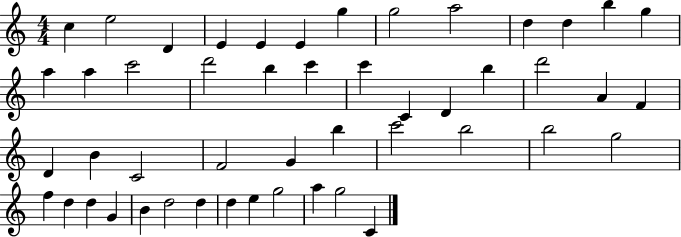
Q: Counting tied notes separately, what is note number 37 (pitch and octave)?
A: F5